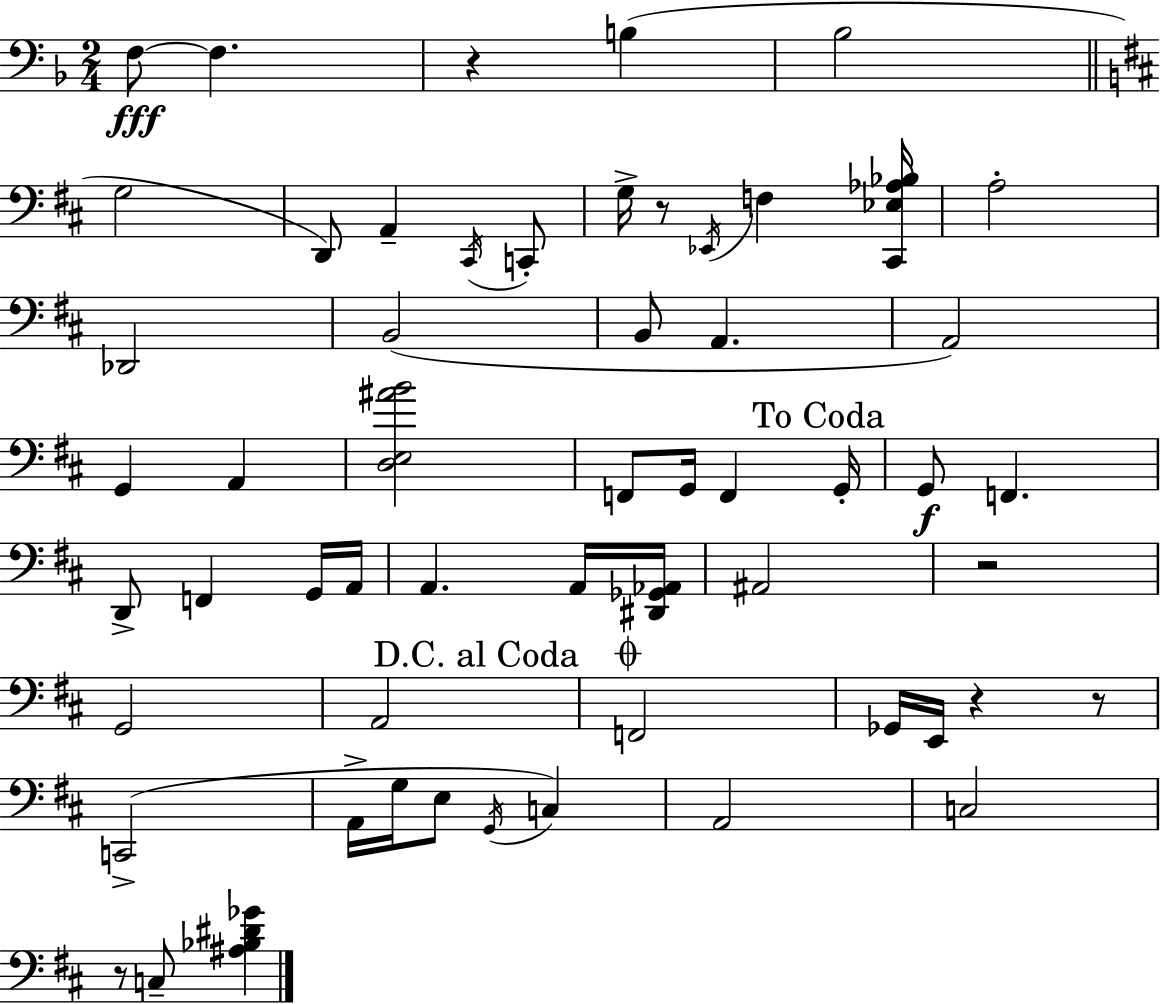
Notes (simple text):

F3/e F3/q. R/q B3/q Bb3/h G3/h D2/e A2/q {C#2/s} C2/e G3/s R/e {Eb2/s} F3/q [C#2,Eb3,Ab3,Bb3]/s A3/h Db2/h B2/h B2/e A2/q. A2/h G2/q A2/q [D3,E3,A#4,B4]/h F2/e G2/s F2/q G2/s G2/e F2/q. D2/e F2/q G2/s A2/s A2/q. A2/s [D#2,Gb2,Ab2]/s A#2/h R/h G2/h A2/h F2/h Gb2/s E2/s R/q R/e C2/h A2/s G3/s E3/e {G2/s} C3/q A2/h C3/h R/e C3/e [A#3,Bb3,D#4,Gb4]/q